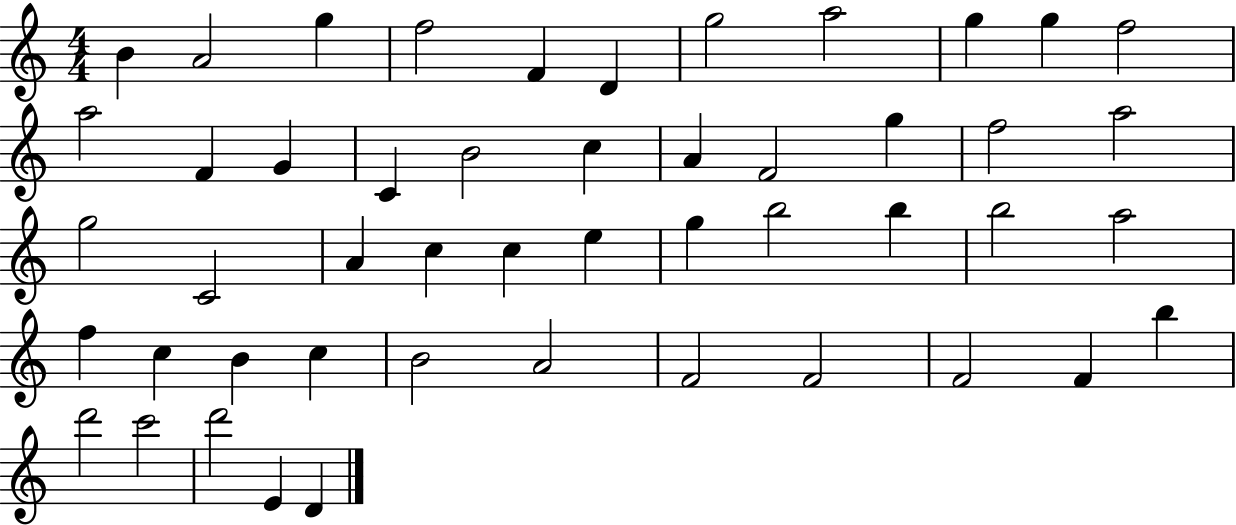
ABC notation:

X:1
T:
M:4/4
L:1/8
K:C
B2 A4 g2 | f4 F2 D2 | g4 a4 | g2 g2 f4 |
a4 F2 G2 | C2 B4 c2 | A2 F4 g2 | f4 a4 |
g4 C4 | A2 c2 c2 e2 | g2 b4 b2 | b4 a4 |
f2 c2 B2 c2 | B4 A4 | F4 F4 | F4 F2 b2 |
d'4 c'4 | d'4 E2 D2 |]